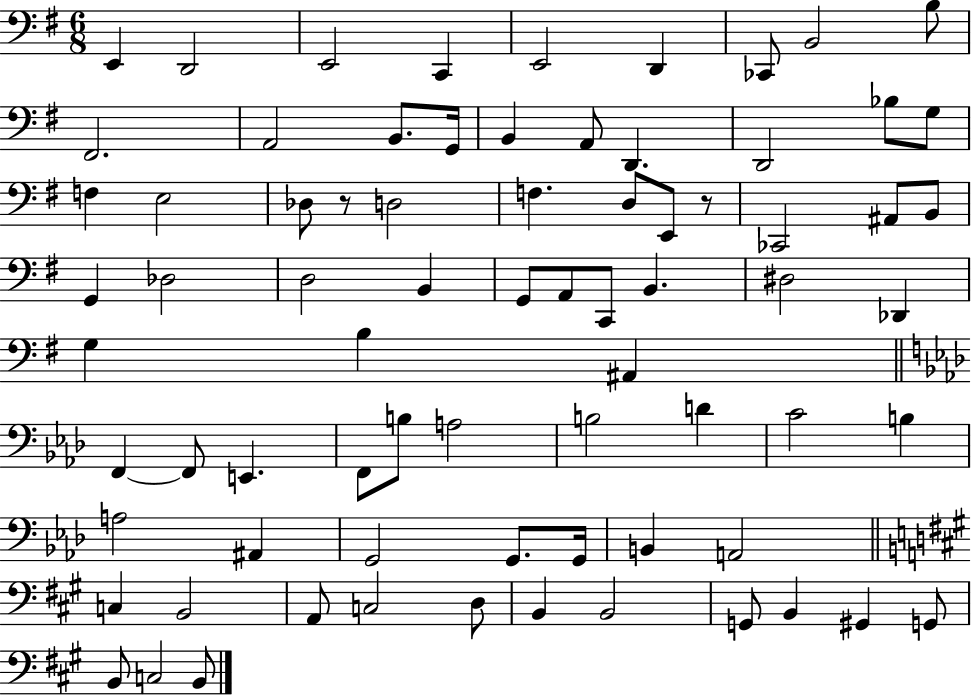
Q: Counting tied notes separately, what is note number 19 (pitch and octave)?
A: G3